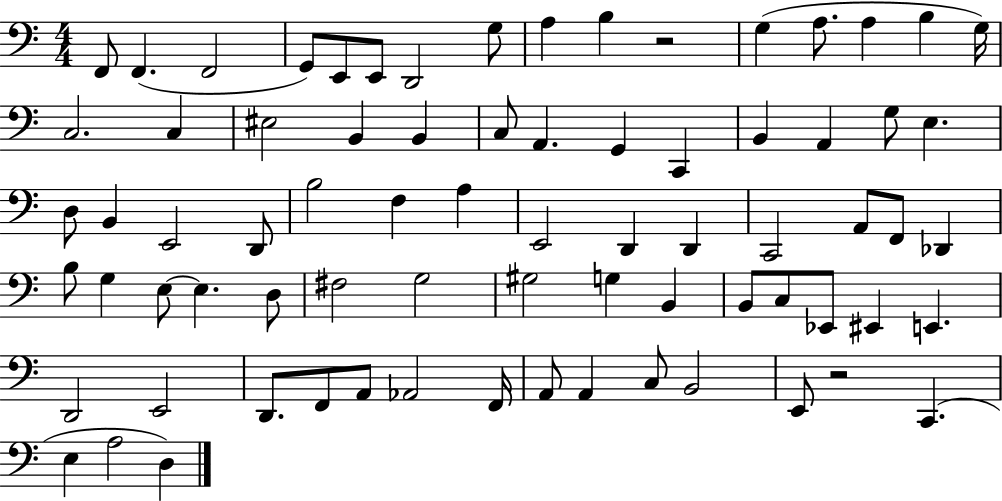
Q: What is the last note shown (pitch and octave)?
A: D3